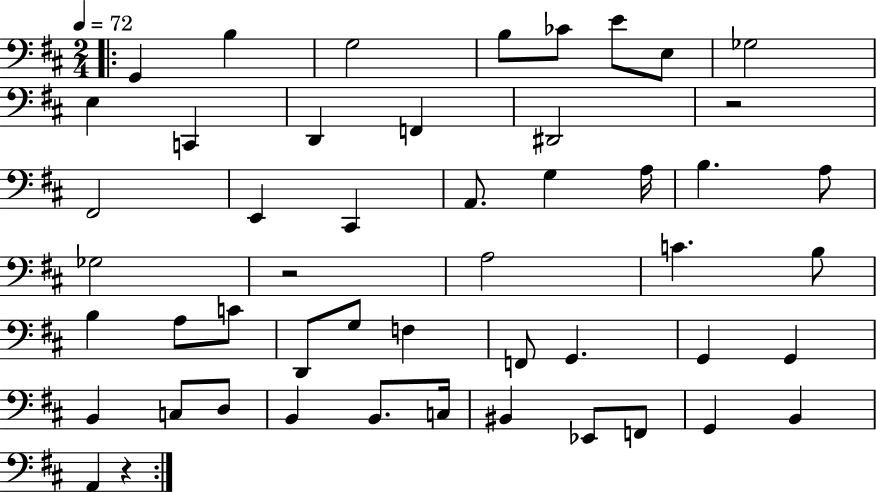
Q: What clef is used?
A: bass